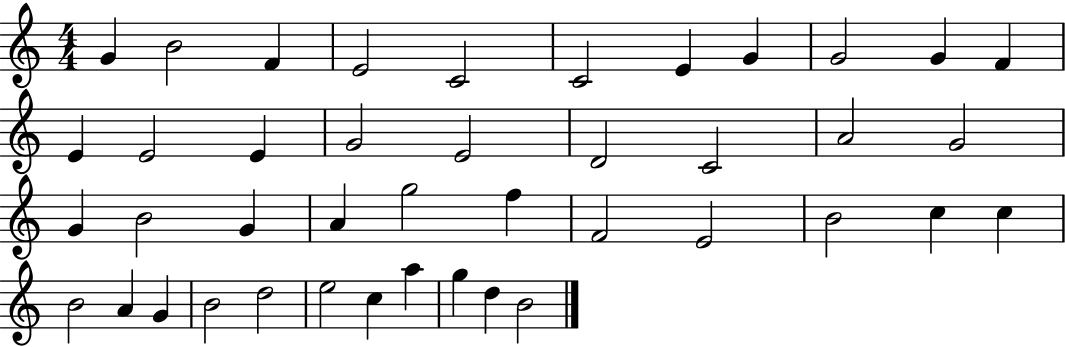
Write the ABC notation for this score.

X:1
T:
M:4/4
L:1/8
K:C
G2 B4 F2 | E4 C4 | C4 E2 G2 | G4 G2 F2 |
E2 E4 E2 | G4 E4 | D4 C4 | A4 G4 |
G2 B4 G2 | A2 g4 f2 | F4 E4 | B4 c2 c2 |
B4 A2 G2 | B4 d4 | e4 c2 a2 | g2 d2 B4 |]